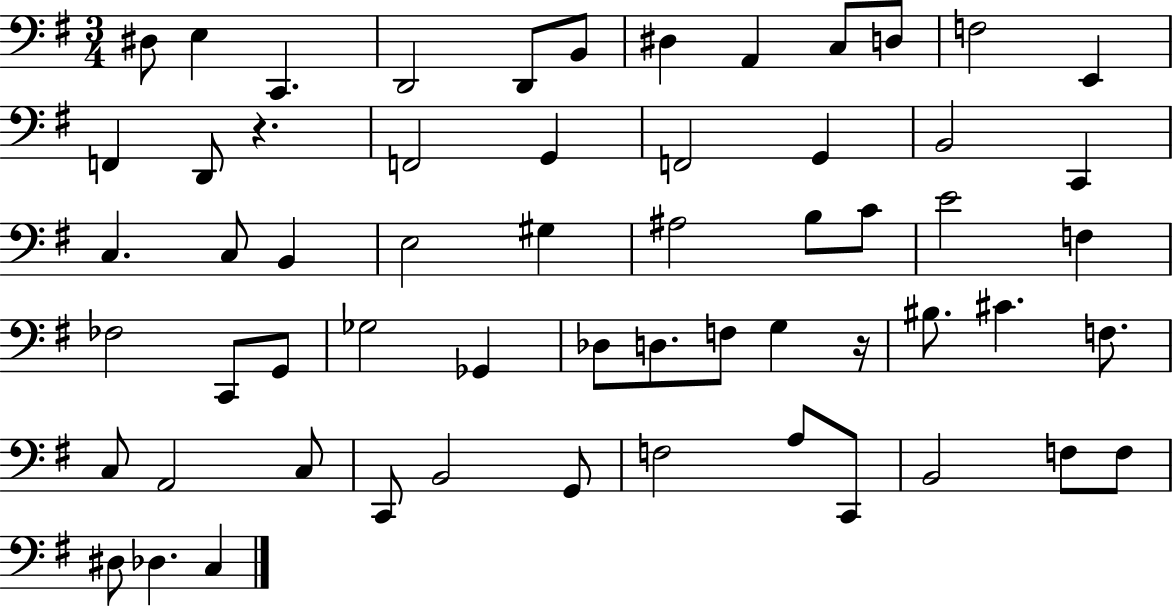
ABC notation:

X:1
T:
M:3/4
L:1/8
K:G clef=bass
^D, E,2 C,,3 | D,,4 D,, B,, | ^D,2 A,,2 C, =D, | =F,4 E,,2 |
=F,,2 D,, z3 | =F,,4 G,,2 | =F,,4 G,,2 | B,,4 C,,2 |
C,3 C, B,,2 | E,4 ^G,2 | ^A,4 B, C | E4 =F,2 |
_F,4 C,, G,, | _G,4 _G,,2 | _D, =D,3/2 =F, G,2 z/2 | ^B,3/2 ^C3 =F,3/2 |
C, A,,4 C, | C,, B,,4 G,, | =F,4 A, C,, | B,,4 =F, =F, |
^D, _D,3 C,2 |]